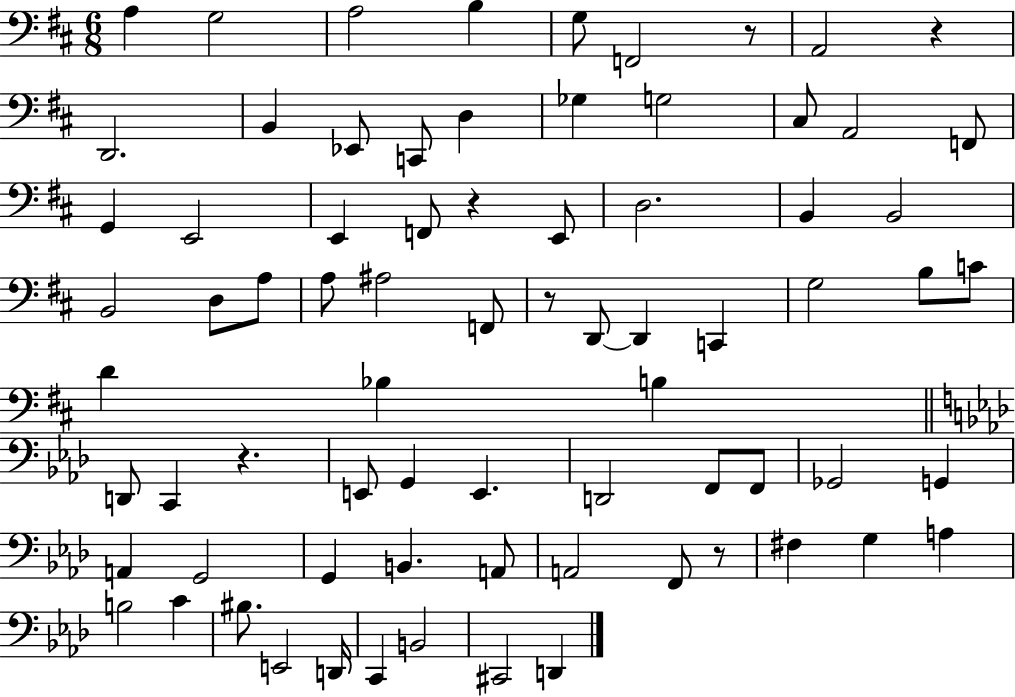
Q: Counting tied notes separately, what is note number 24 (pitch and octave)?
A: B2